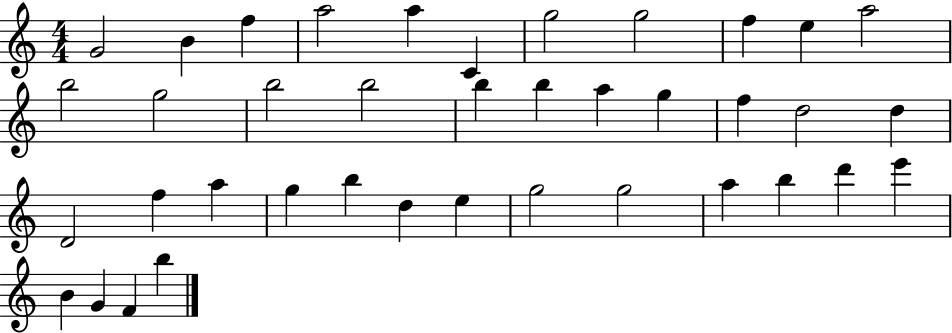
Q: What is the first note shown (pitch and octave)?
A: G4